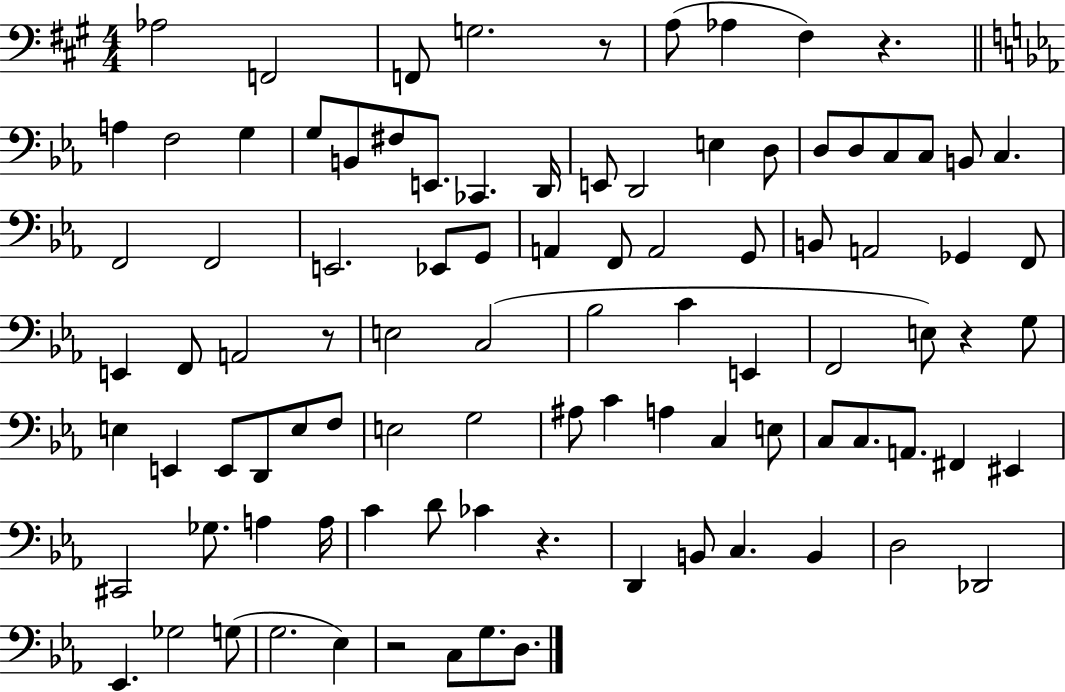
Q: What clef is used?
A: bass